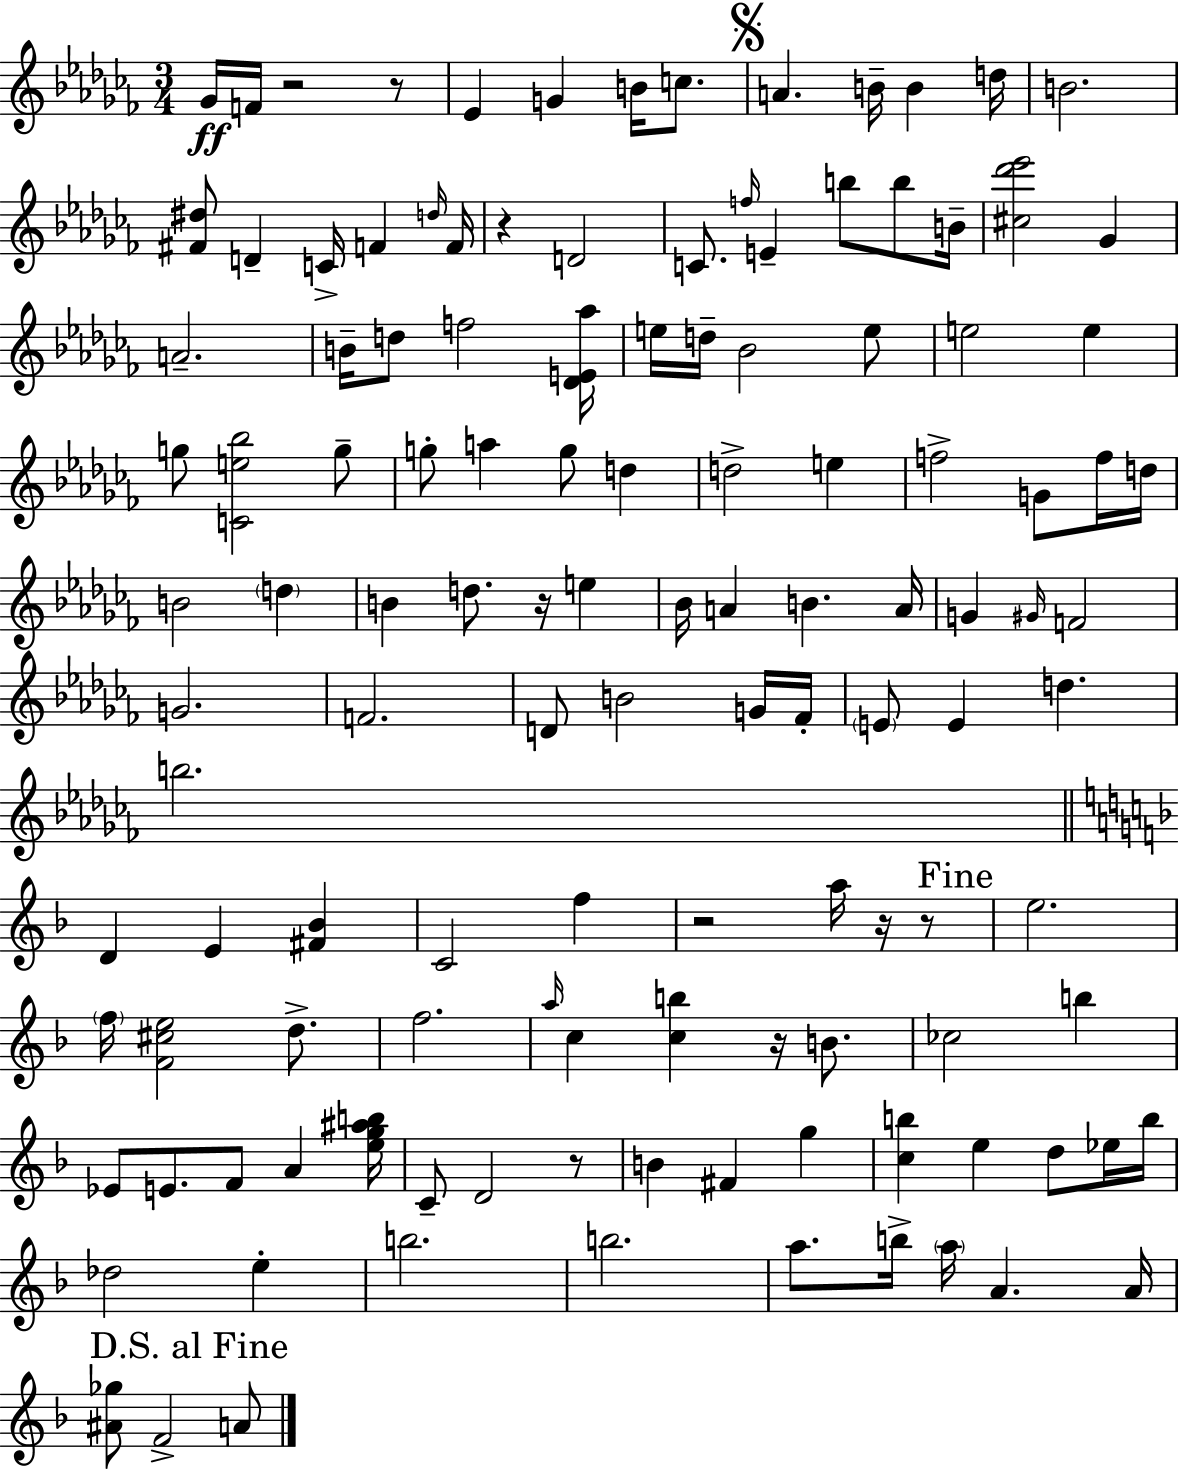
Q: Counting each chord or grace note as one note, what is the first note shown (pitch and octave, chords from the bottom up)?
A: Gb4